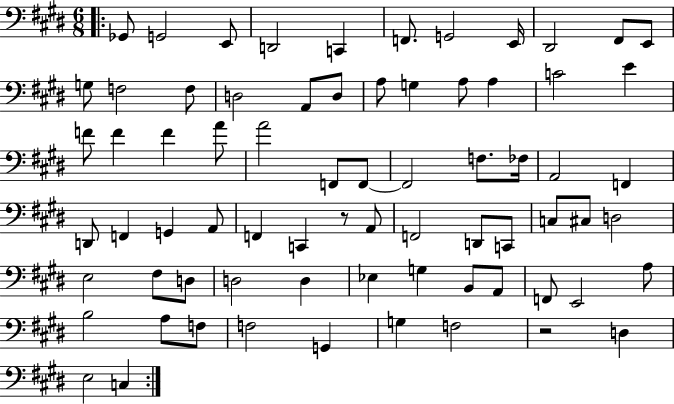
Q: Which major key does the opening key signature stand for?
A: E major